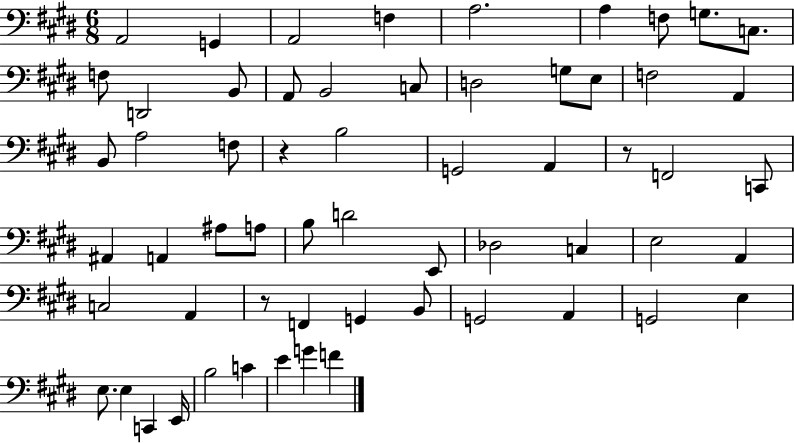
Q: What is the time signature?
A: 6/8